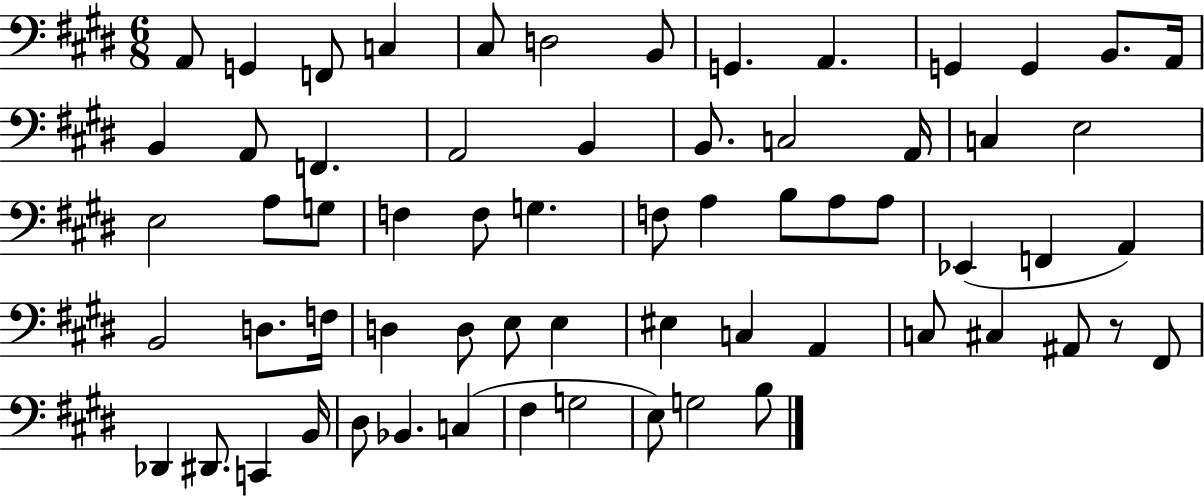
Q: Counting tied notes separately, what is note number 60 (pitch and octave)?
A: G3